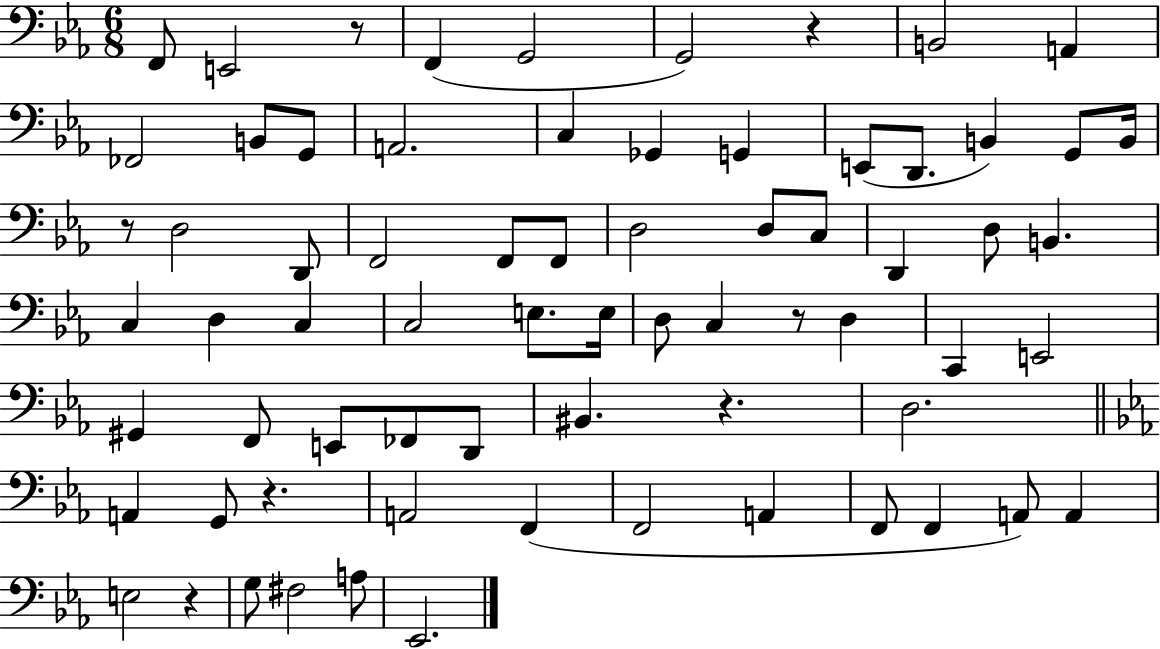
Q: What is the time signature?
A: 6/8